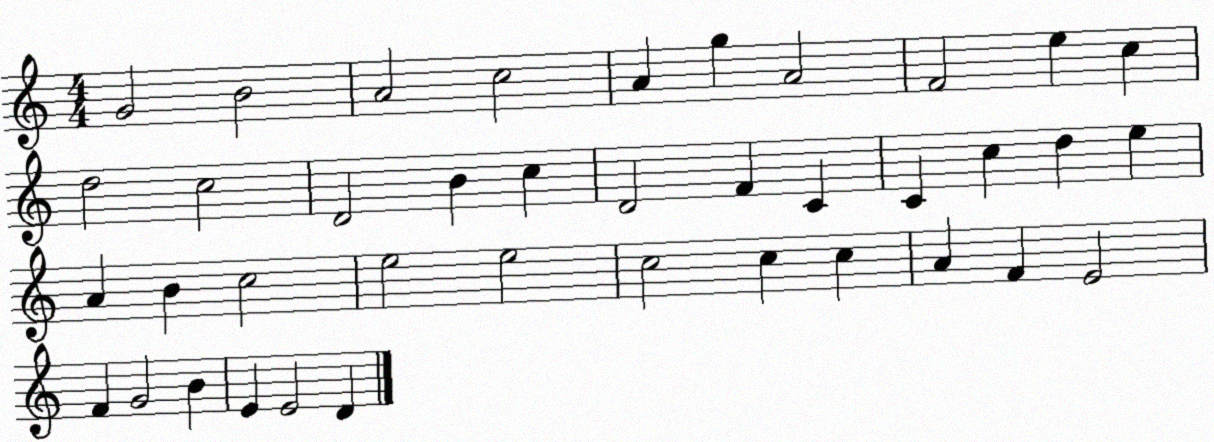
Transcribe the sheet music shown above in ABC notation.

X:1
T:
M:4/4
L:1/8
K:C
G4 B4 | A4 c4 | A2 g2 A4 | F4 e2 c2 |
d4 c4 | D4 B2 c2 | D4 F2 C2 | C2 c2 d2 e2 |
A2 B2 c4 | e4 e4 | c4 c2 c2 | A2 F2 E4 |
F2 G4 B2 | E2 E4 D2 |]